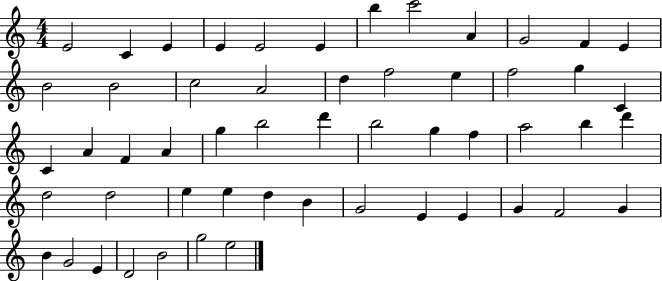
{
  \clef treble
  \numericTimeSignature
  \time 4/4
  \key c \major
  e'2 c'4 e'4 | e'4 e'2 e'4 | b''4 c'''2 a'4 | g'2 f'4 e'4 | \break b'2 b'2 | c''2 a'2 | d''4 f''2 e''4 | f''2 g''4 c'4 | \break c'4 a'4 f'4 a'4 | g''4 b''2 d'''4 | b''2 g''4 f''4 | a''2 b''4 d'''4 | \break d''2 d''2 | e''4 e''4 d''4 b'4 | g'2 e'4 e'4 | g'4 f'2 g'4 | \break b'4 g'2 e'4 | d'2 b'2 | g''2 e''2 | \bar "|."
}